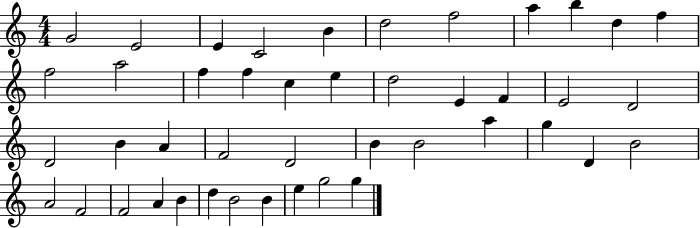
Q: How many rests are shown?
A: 0